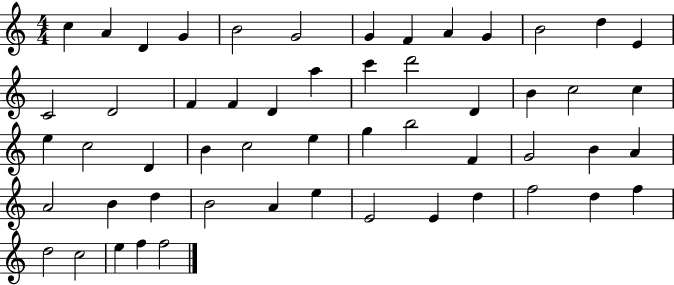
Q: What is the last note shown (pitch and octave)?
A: F5